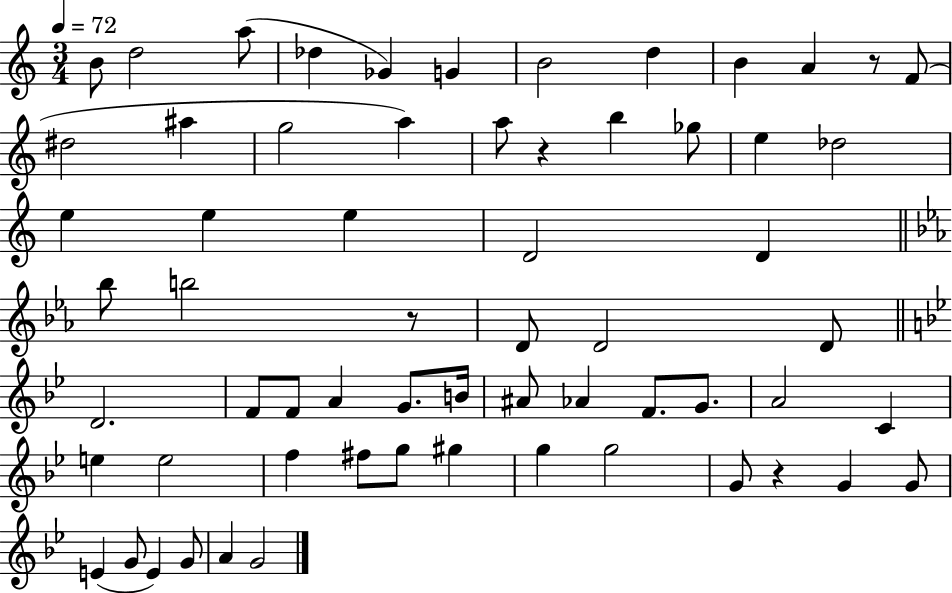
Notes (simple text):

B4/e D5/h A5/e Db5/q Gb4/q G4/q B4/h D5/q B4/q A4/q R/e F4/e D#5/h A#5/q G5/h A5/q A5/e R/q B5/q Gb5/e E5/q Db5/h E5/q E5/q E5/q D4/h D4/q Bb5/e B5/h R/e D4/e D4/h D4/e D4/h. F4/e F4/e A4/q G4/e. B4/s A#4/e Ab4/q F4/e. G4/e. A4/h C4/q E5/q E5/h F5/q F#5/e G5/e G#5/q G5/q G5/h G4/e R/q G4/q G4/e E4/q G4/e E4/q G4/e A4/q G4/h